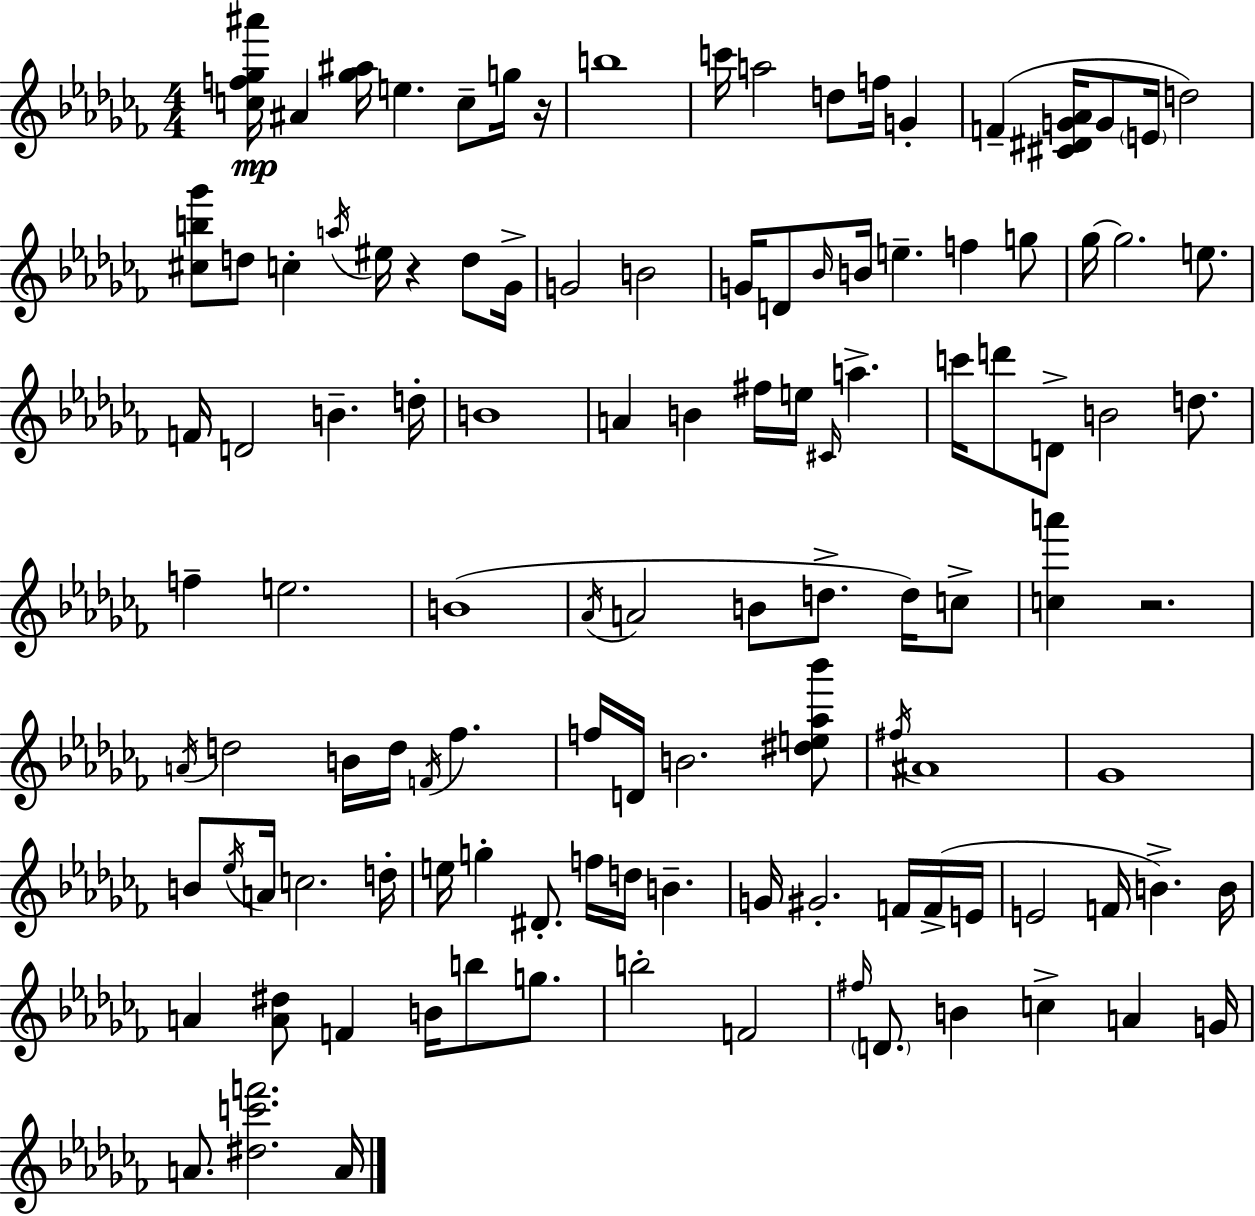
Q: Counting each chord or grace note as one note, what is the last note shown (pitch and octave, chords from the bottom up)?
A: A4